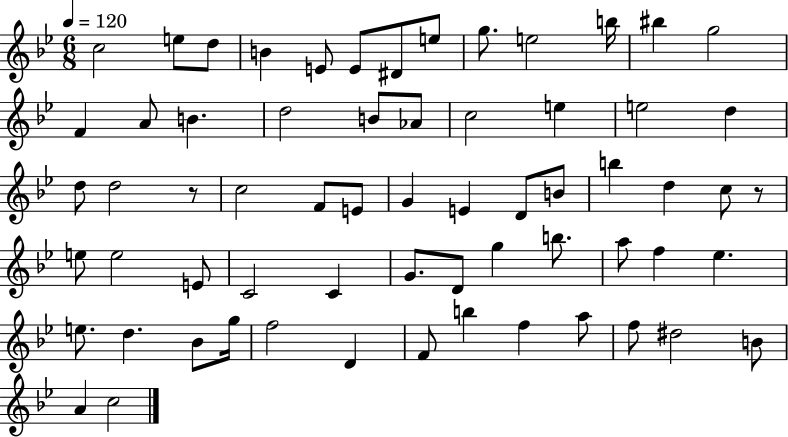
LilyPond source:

{
  \clef treble
  \numericTimeSignature
  \time 6/8
  \key bes \major
  \tempo 4 = 120
  c''2 e''8 d''8 | b'4 e'8 e'8 dis'8 e''8 | g''8. e''2 b''16 | bis''4 g''2 | \break f'4 a'8 b'4. | d''2 b'8 aes'8 | c''2 e''4 | e''2 d''4 | \break d''8 d''2 r8 | c''2 f'8 e'8 | g'4 e'4 d'8 b'8 | b''4 d''4 c''8 r8 | \break e''8 e''2 e'8 | c'2 c'4 | g'8. d'8 g''4 b''8. | a''8 f''4 ees''4. | \break e''8. d''4. bes'8 g''16 | f''2 d'4 | f'8 b''4 f''4 a''8 | f''8 dis''2 b'8 | \break a'4 c''2 | \bar "|."
}